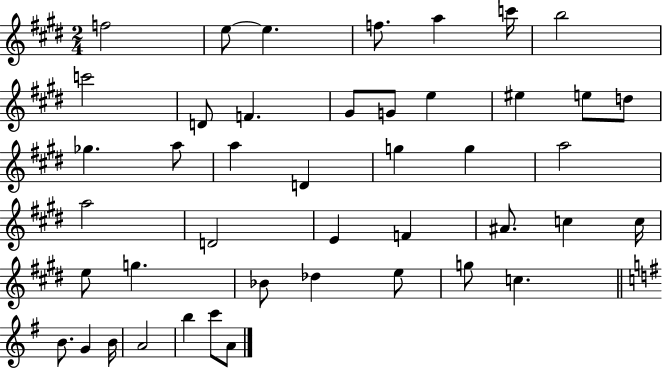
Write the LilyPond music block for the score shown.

{
  \clef treble
  \numericTimeSignature
  \time 2/4
  \key e \major
  f''2 | e''8~ e''4. | f''8. a''4 c'''16 | b''2 | \break c'''2 | d'8 f'4. | gis'8 g'8 e''4 | eis''4 e''8 d''8 | \break ges''4. a''8 | a''4 d'4 | g''4 g''4 | a''2 | \break a''2 | d'2 | e'4 f'4 | ais'8. c''4 c''16 | \break e''8 g''4. | bes'8 des''4 e''8 | g''8 c''4. | \bar "||" \break \key e \minor b'8. g'4 b'16 | a'2 | b''4 c'''8 a'8 | \bar "|."
}